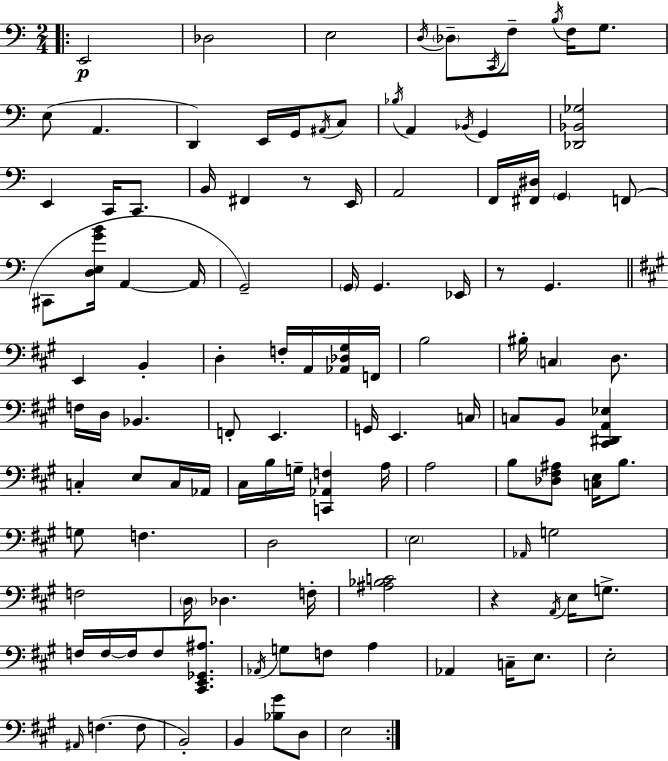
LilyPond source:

{
  \clef bass
  \numericTimeSignature
  \time 2/4
  \key c \major
  \repeat volta 2 { \bar ".|:" e,2\p | des2 | e2 | \acciaccatura { d16 } \parenthesize des8-- \acciaccatura { c,16 } f8-- \acciaccatura { b16 } f16 g8. | \break e8( a,4. | d,4) e,16 g,16 \acciaccatura { ais,16 } c8 | \acciaccatura { bes16 } a,4 \acciaccatura { bes,16 } g,4 | <des, bes, ges>2 | \break e,4 c,16 c,8. | b,16 fis,4 r8 e,16 | a,2 | f,16 <fis, dis>16 \parenthesize g,4 f,8( | \break cis,8 <d e g' b'>16 a,4~ a,16 | g,2--) | \parenthesize g,16 g,4. ees,16 | r8 g,4. | \break \bar "||" \break \key a \major e,4 b,4-. | d4-. f16-. a,16 <aes, des gis>16 f,16 | b2 | bis16-. \parenthesize c4 d8. | \break f16 d16 bes,4. | f,8-. e,4. | g,16 e,4. c16 | c8 b,8 <cis, dis, a, ees>4 | \break c4-. e8 c16 aes,16 | cis16 b16 g16-- <c, aes, f>4 a16 | a2 | b8 <des fis ais>8 <c e>16 b8. | \break g8 f4. | d2 | \parenthesize e2 | \grace { aes,16 } g2 | \break f2 | \parenthesize d16 des4. f16-. | <ais bes c'>2 | r4 \acciaccatura { a,16 } e16 g8.-> | \break f16 f16~ f16 f8 <cis, e, ges, ais>8. | \acciaccatura { aes,16 } g8 f8 a4 | aes,4 c16-- e8. | e2-. | \break \grace { ais,16 }( f4. f8 | b,2-.) | b,4 <bes gis'>8 d8 | e2 | \break }
}